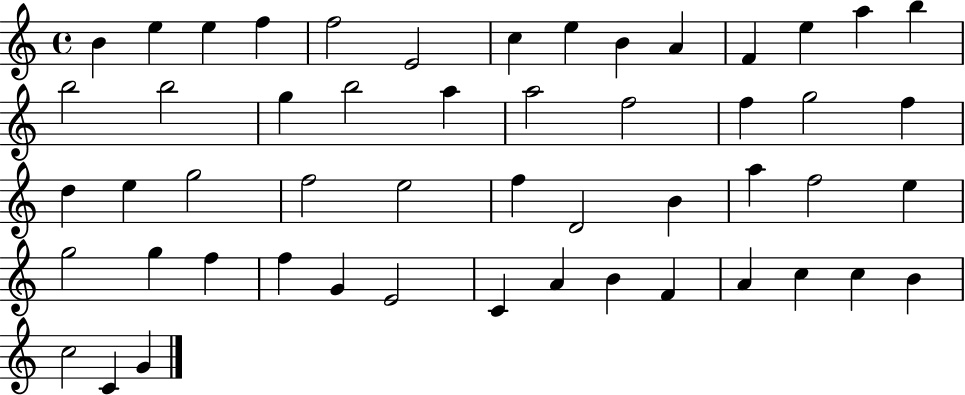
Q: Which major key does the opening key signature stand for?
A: C major